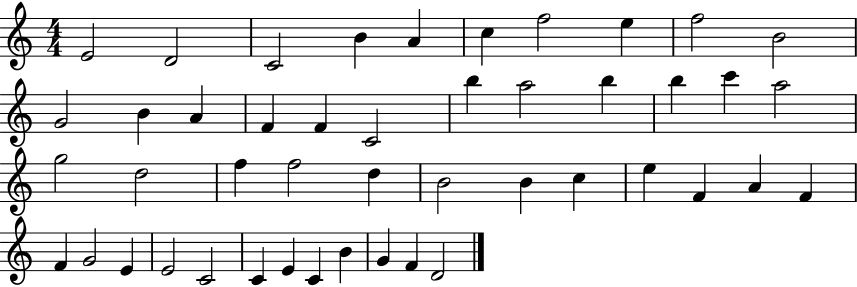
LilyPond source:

{
  \clef treble
  \numericTimeSignature
  \time 4/4
  \key c \major
  e'2 d'2 | c'2 b'4 a'4 | c''4 f''2 e''4 | f''2 b'2 | \break g'2 b'4 a'4 | f'4 f'4 c'2 | b''4 a''2 b''4 | b''4 c'''4 a''2 | \break g''2 d''2 | f''4 f''2 d''4 | b'2 b'4 c''4 | e''4 f'4 a'4 f'4 | \break f'4 g'2 e'4 | e'2 c'2 | c'4 e'4 c'4 b'4 | g'4 f'4 d'2 | \break \bar "|."
}